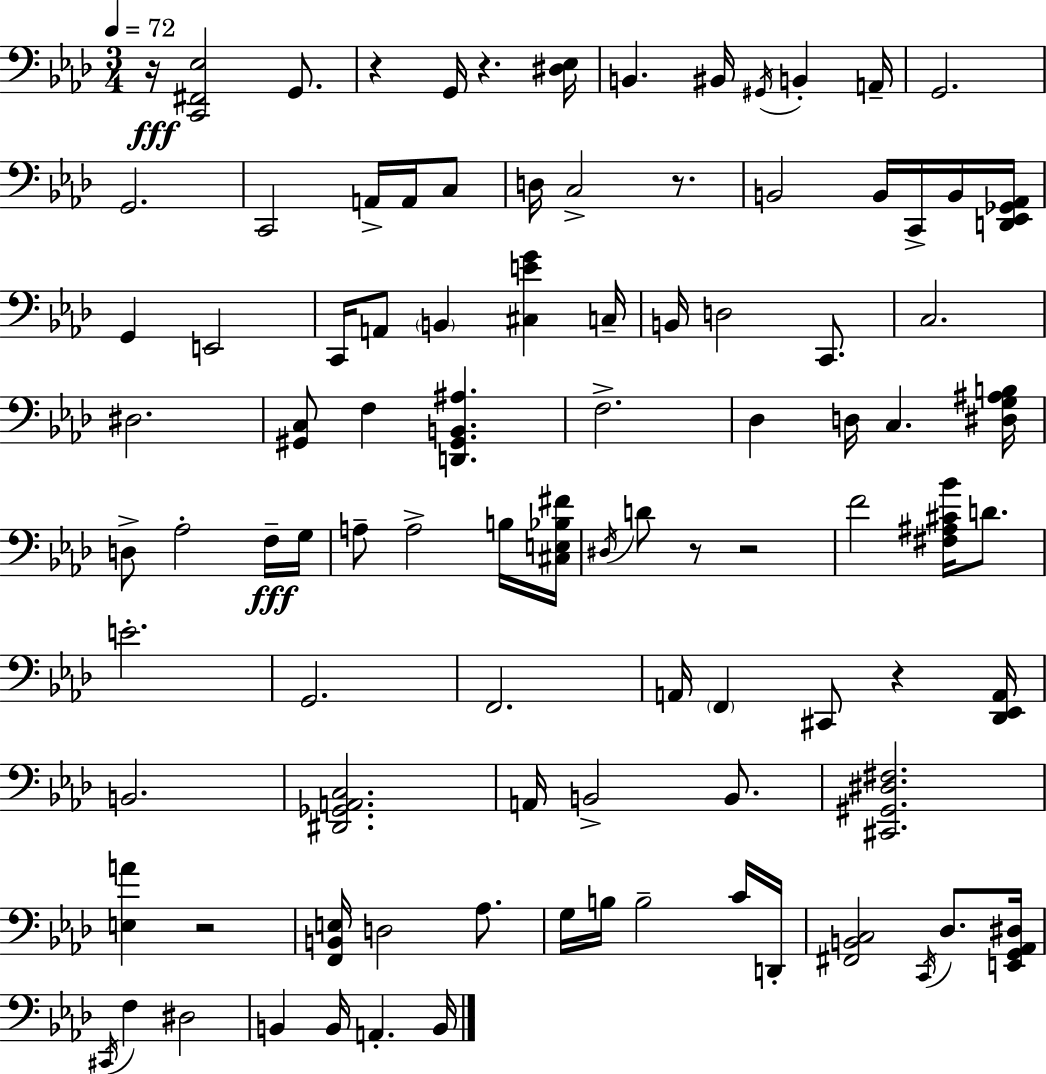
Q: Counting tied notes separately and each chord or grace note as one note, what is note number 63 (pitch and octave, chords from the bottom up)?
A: B2